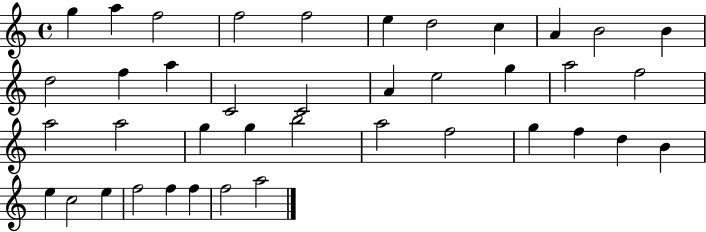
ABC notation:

X:1
T:
M:C
L:1/8
K:C
g2 a2 f4 | f4 f4 | e2 d4 c2 | A2 B4 B2 |
d4 f2 a2 | C4 C4 | A2 e4 g2 | a4 f4 |
a4 a4 | g2 g2 b4 | a4 f4 | g2 f2 d2 B2 |
e2 c4 e2 | f4 f2 f2 | f4 a4 |]